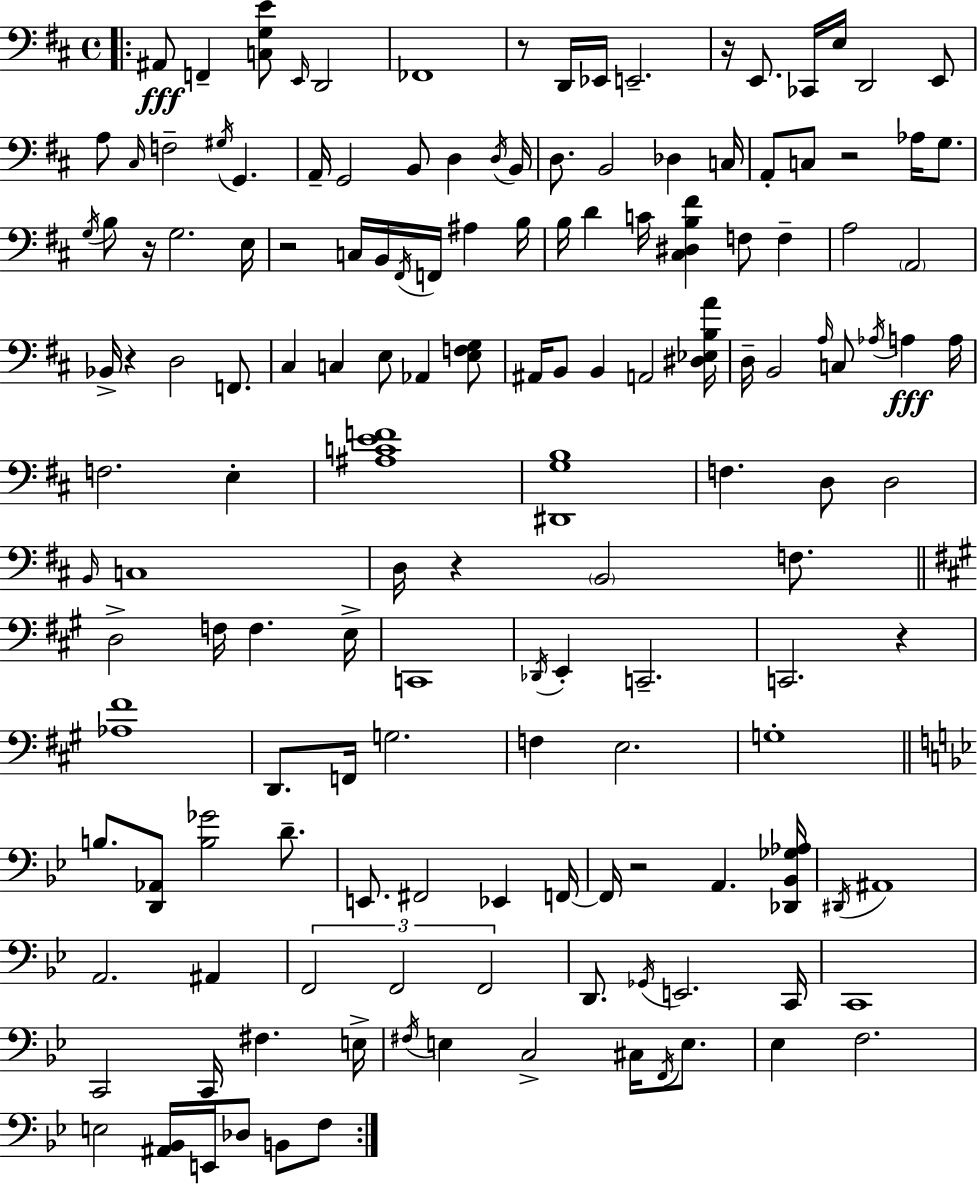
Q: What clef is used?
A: bass